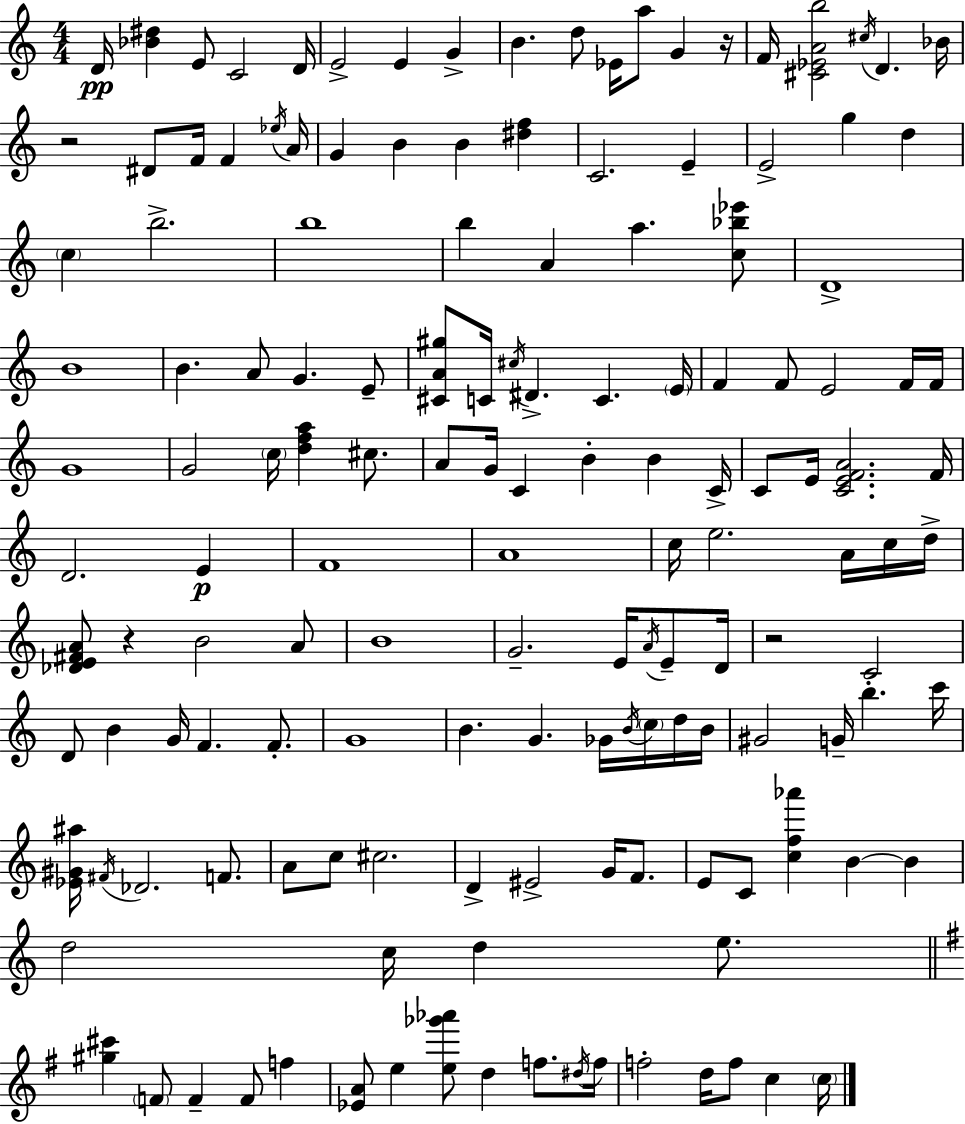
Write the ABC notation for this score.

X:1
T:
M:4/4
L:1/8
K:C
!pp!D/2 [_B^d]2 E C4 =D/2 | !accent!E4 E2 !accent!G2 | B3 d _E/2 a G2 z/2 | F/2 [^C_EAb]4 {/^c/2} D3 _B/2 |
z4 ^D F/2 F2 {/_e/2} A/2 | G2 B2 B2 [^df]2 | C6 !tenuto!E2 | !accent!E4 g2 d2 |
c2 !accent!b6 | b8 | b2 A2 a3 [c_b_e'] | !accent!D8 |
B8 | B3 A G3 !tenuto!E | [^CA^g] =C/2 {/^c/2} !accent!^D3 =C3 E/2 | F2 F E4 F/2 F/2 |
G8 | G4 c/2 [dfa]2 ^c3/2 | A G/2 C2 .B2 B2 !accent!C/2 | C E/2 [CEFA]6 F/2 |
D6 !p!E2 | F8 | A8 | c/2 e6 A/2 c/2 !accent!d/2 |
[_DE^FA] z2 B4 A | B8 | !tenuto!G6 E/2 {/A/2} !tenuto!E D/2 | z4 C4 |
D B2 G/2 F3 .F3/2 | G8 | B3 G3 _G/2 {/B/2} c/2 d/2 B/2 | ^G4 !tenuto!=G/2 .b3 c'/2 |
[_E^G^a]/2 {/^F/2} _D6 =F3/2 | A c ^c6 | !accent!D2 !accent!^E4 G/2 F3/2 | E C [cf_a']2 B2- B2 |
d4 c/2 d2 e3/2 ||
K:G
[^g^c']2 =F !tenuto!=F2 =F =f2 | [_EA] =e2 [=e_g'_a'] d2 =f3/2 {/^d/2} =f/2 | .=f4 d/2 =f c2 c/2 |]